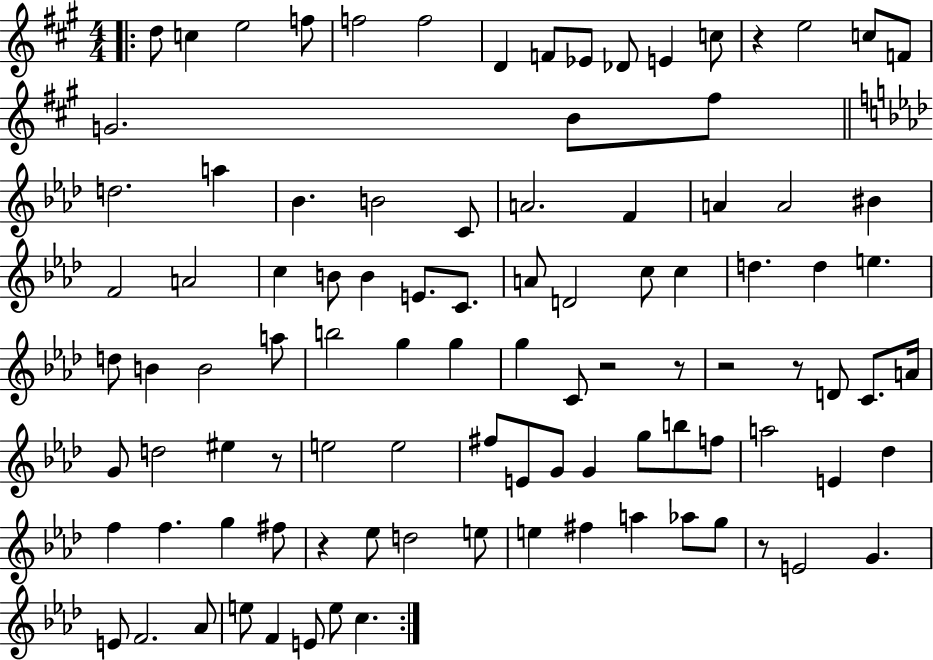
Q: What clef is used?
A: treble